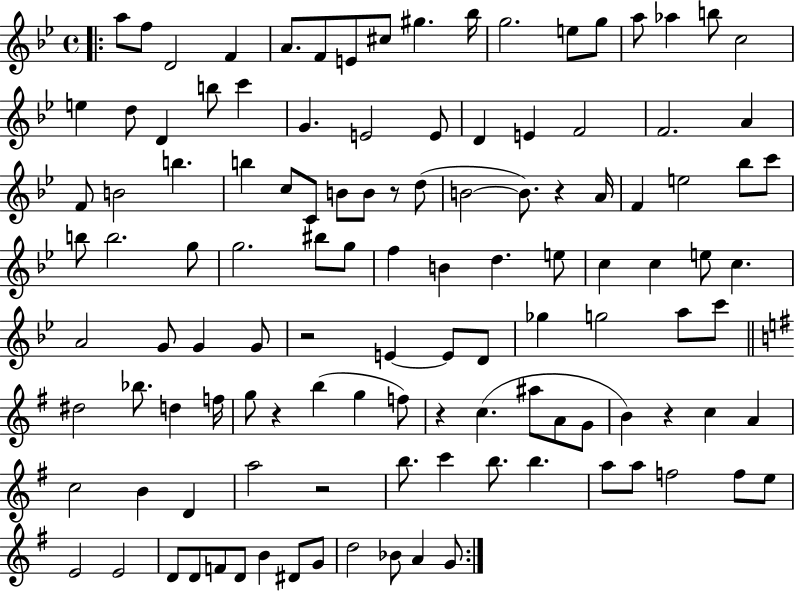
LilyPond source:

{
  \clef treble
  \time 4/4
  \defaultTimeSignature
  \key bes \major
  \repeat volta 2 { \bar ".|:" a''8 f''8 d'2 f'4 | a'8. f'8 e'8 cis''8 gis''4. bes''16 | g''2. e''8 g''8 | a''8 aes''4 b''8 c''2 | \break e''4 d''8 d'4 b''8 c'''4 | g'4. e'2 e'8 | d'4 e'4 f'2 | f'2. a'4 | \break f'8 b'2 b''4. | b''4 c''8 c'8 b'8 b'8 r8 d''8( | b'2~ b'8.) r4 a'16 | f'4 e''2 bes''8 c'''8 | \break b''8 b''2. g''8 | g''2. bis''8 g''8 | f''4 b'4 d''4. e''8 | c''4 c''4 e''8 c''4. | \break a'2 g'8 g'4 g'8 | r2 e'4~ e'8 d'8 | ges''4 g''2 a''8 c'''8 | \bar "||" \break \key g \major dis''2 bes''8. d''4 f''16 | g''8 r4 b''4( g''4 f''8) | r4 c''4.( ais''8 a'8 g'8 | b'4) r4 c''4 a'4 | \break c''2 b'4 d'4 | a''2 r2 | b''8. c'''4 b''8. b''4. | a''8 a''8 f''2 f''8 e''8 | \break e'2 e'2 | d'8 d'8 f'8 d'8 b'4 dis'8 g'8 | d''2 bes'8 a'4 g'8 | }
}